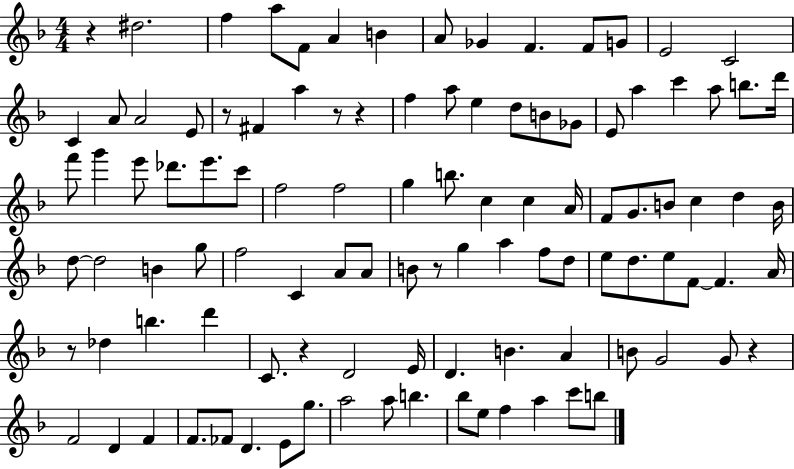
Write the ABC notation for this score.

X:1
T:
M:4/4
L:1/8
K:F
z2 ^d6 | f2 a F A2 =B2 | A _G2 F3 F =G | E4 C4 |
C2 A A4 E | z ^F2 a2 z z2 | f2 a e2 d =B _G | E a2 c'2 a =b3/2 d'/2 |
f' g'2 e' _d'3/2 e'3/2 c' | f4 f4 | g2 =b3/2 c2 c2 A/2 | F G3/2 =B c2 d2 =B/2 |
d- d4 =B2 g | f4 C2 A A | =B z g2 a2 f d | e d3/2 e F- F3 A/2 |
z _d2 =b3 =d'2 | C3/2 z2 D4 E/2 | D3 =B3 A2 | =B G4 G z2 |
F4 D2 F2 | F3/2 _F D3 E g3/2 | a4 a =b3 | b e f2 a2 c' =b |]